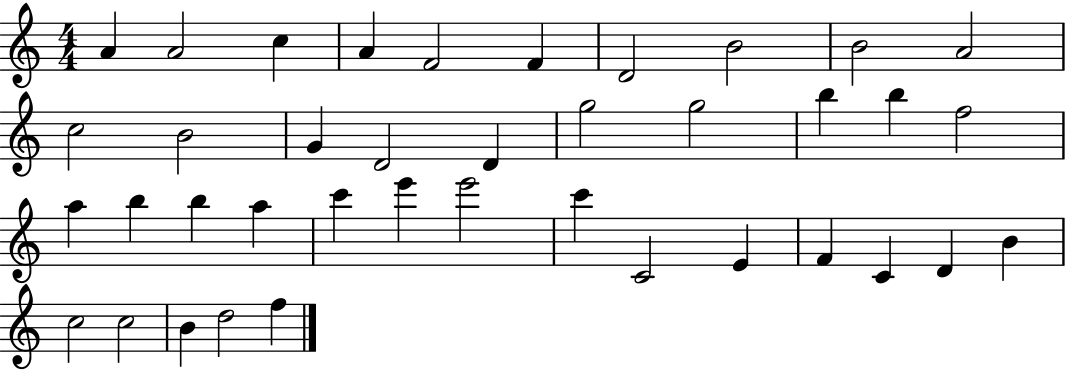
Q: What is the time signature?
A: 4/4